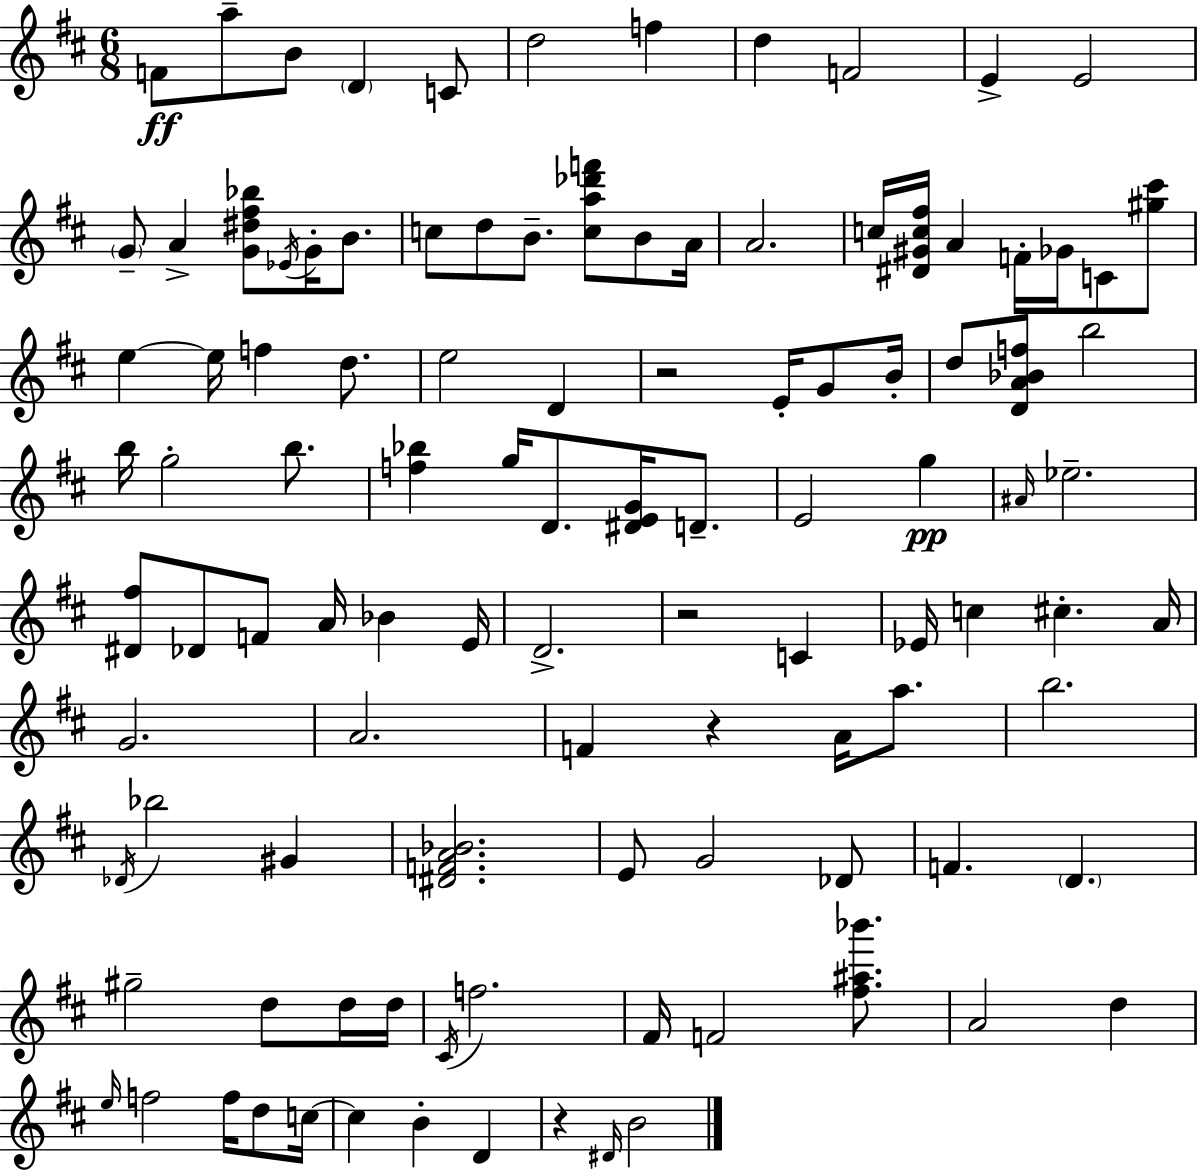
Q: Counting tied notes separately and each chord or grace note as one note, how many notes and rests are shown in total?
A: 107